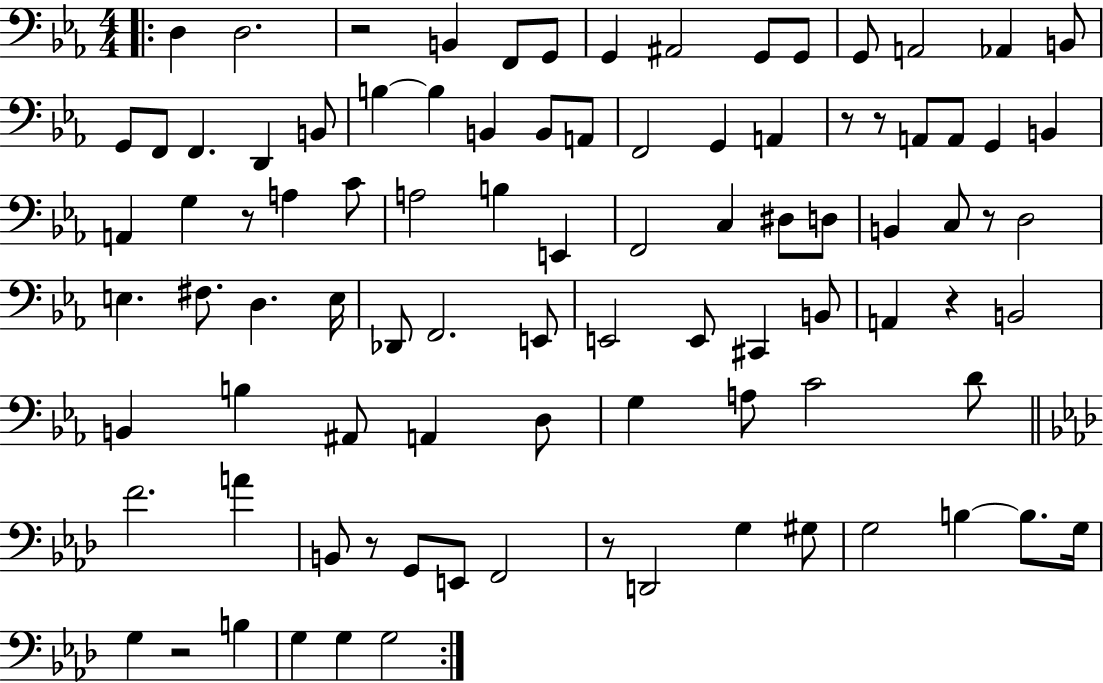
D3/q D3/h. R/h B2/q F2/e G2/e G2/q A#2/h G2/e G2/e G2/e A2/h Ab2/q B2/e G2/e F2/e F2/q. D2/q B2/e B3/q B3/q B2/q B2/e A2/e F2/h G2/q A2/q R/e R/e A2/e A2/e G2/q B2/q A2/q G3/q R/e A3/q C4/e A3/h B3/q E2/q F2/h C3/q D#3/e D3/e B2/q C3/e R/e D3/h E3/q. F#3/e. D3/q. E3/s Db2/e F2/h. E2/e E2/h E2/e C#2/q B2/e A2/q R/q B2/h B2/q B3/q A#2/e A2/q D3/e G3/q A3/e C4/h D4/e F4/h. A4/q B2/e R/e G2/e E2/e F2/h R/e D2/h G3/q G#3/e G3/h B3/q B3/e. G3/s G3/q R/h B3/q G3/q G3/q G3/h